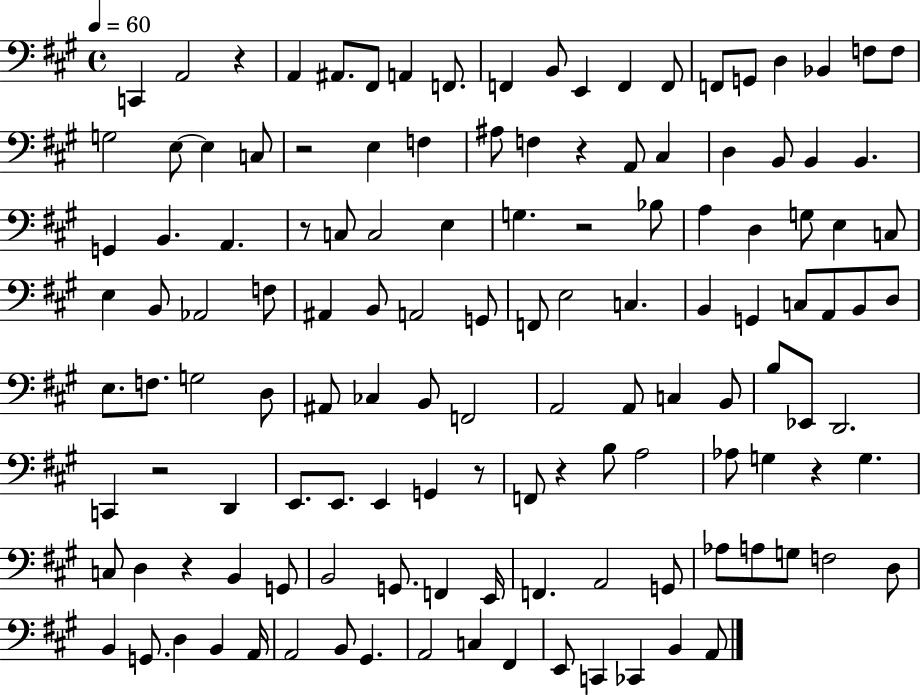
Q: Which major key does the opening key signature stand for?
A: A major